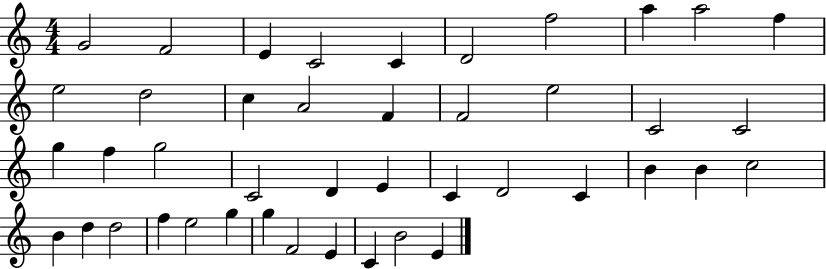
{
  \clef treble
  \numericTimeSignature
  \time 4/4
  \key c \major
  g'2 f'2 | e'4 c'2 c'4 | d'2 f''2 | a''4 a''2 f''4 | \break e''2 d''2 | c''4 a'2 f'4 | f'2 e''2 | c'2 c'2 | \break g''4 f''4 g''2 | c'2 d'4 e'4 | c'4 d'2 c'4 | b'4 b'4 c''2 | \break b'4 d''4 d''2 | f''4 e''2 g''4 | g''4 f'2 e'4 | c'4 b'2 e'4 | \break \bar "|."
}